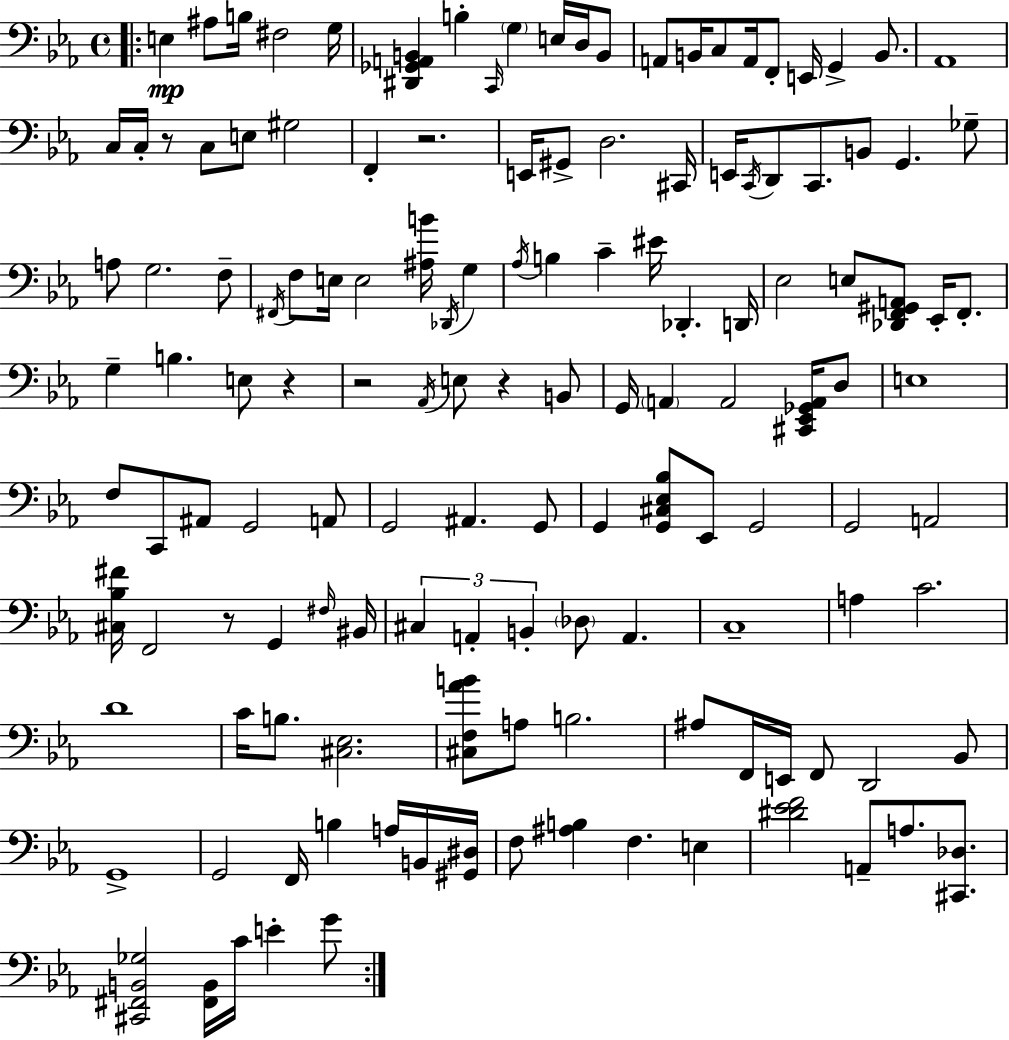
{
  \clef bass
  \time 4/4
  \defaultTimeSignature
  \key c \minor
  \repeat volta 2 { \bar ".|:" e4\mp ais8 b16 fis2 g16 | <dis, ges, a, b,>4 b4-. \grace { c,16 } \parenthesize g4 e16 d16 b,8 | a,8 b,16 c8 a,16 f,8-. e,16 g,4-> b,8. | aes,1 | \break c16 c16-. r8 c8 e8 gis2 | f,4-. r2. | e,16 gis,8-> d2. cis,16 | e,16 \acciaccatura { c,16 } d,8 c,8. b,8 g,4. ges8-- | \break a8 g2. f8-- | \acciaccatura { fis,16 } f8 e16 e2 <ais b'>16 \acciaccatura { des,16 } g4 | \acciaccatura { aes16 } b4 c'4-- eis'16 des,4.-. d,16 | ees2 e8 <des, f, gis, a,>8 ees,16-. f,8.-. | \break g4-- b4. e8 r4 | r2 \acciaccatura { aes,16 } e8 r4 b,8 | g,16 \parenthesize a,4 a,2 <cis, ees, ges, a,>16 d8 | e1 | \break f8 c,8 ais,8 g,2 a,8 | g,2 ais,4. g,8 | g,4 <g, cis ees bes>8 ees,8 g,2 | g,2 a,2 | \break <cis bes fis'>16 f,2 r8 g,4 \grace { fis16 } bis,16 | \tuplet 3/2 { cis4 a,4-. b,4-. } \parenthesize des8 a,4. | c1-- | a4 c'2. | \break d'1 | c'16 b8. <cis ees>2. | <cis f aes' b'>8 a8 b2. | ais8 f,16 e,16 f,8 d,2 bes,8 | \break g,1-> | g,2 f,16 b4 a16 b,16 <gis, dis>16 | f8 <ais b>4 f4. e4 | <dis' ees' f'>2 a,8-- a8. <cis, des>8. | \break <cis, fis, b, ges>2 <fis, b,>16 c'16 e'4-. g'8 | }
}